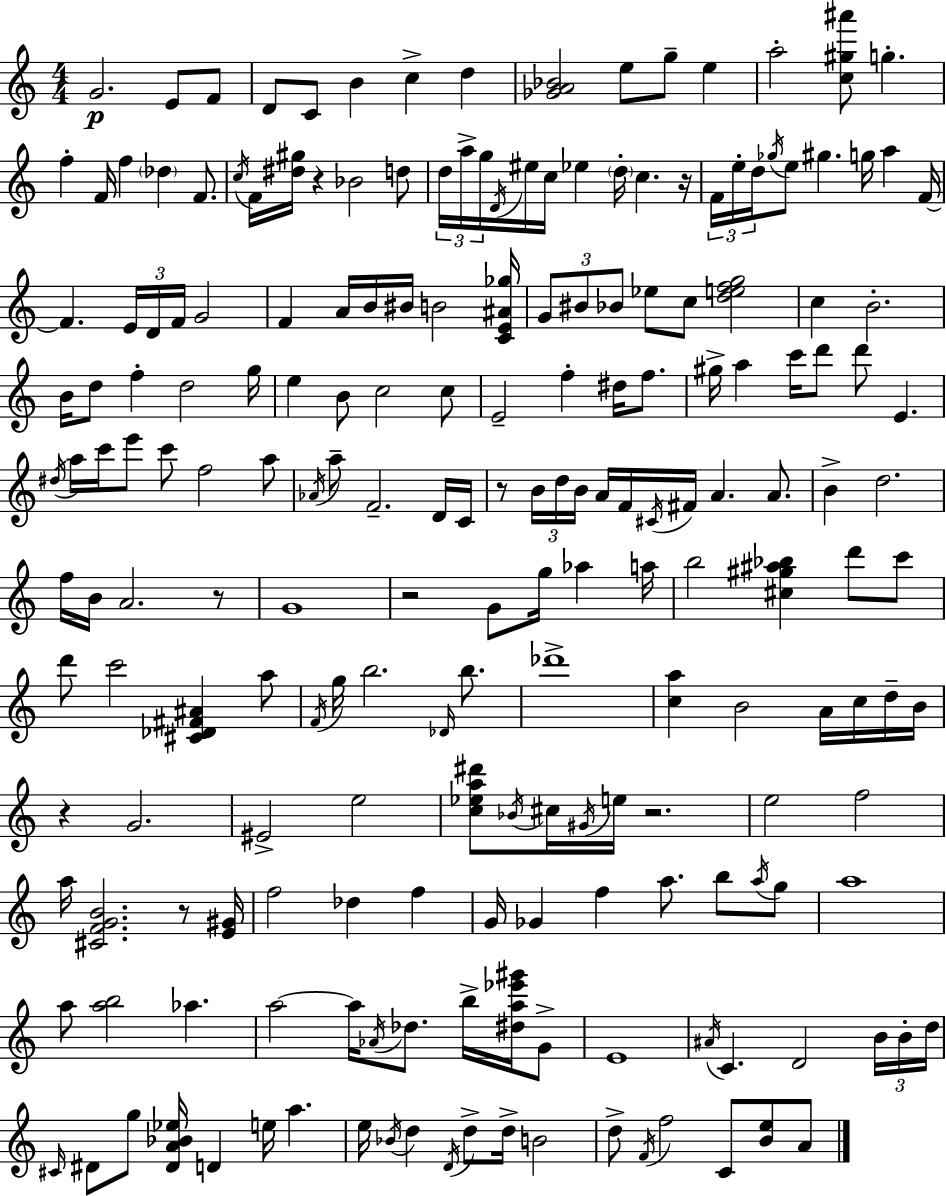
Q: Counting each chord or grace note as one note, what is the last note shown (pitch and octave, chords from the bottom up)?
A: A4